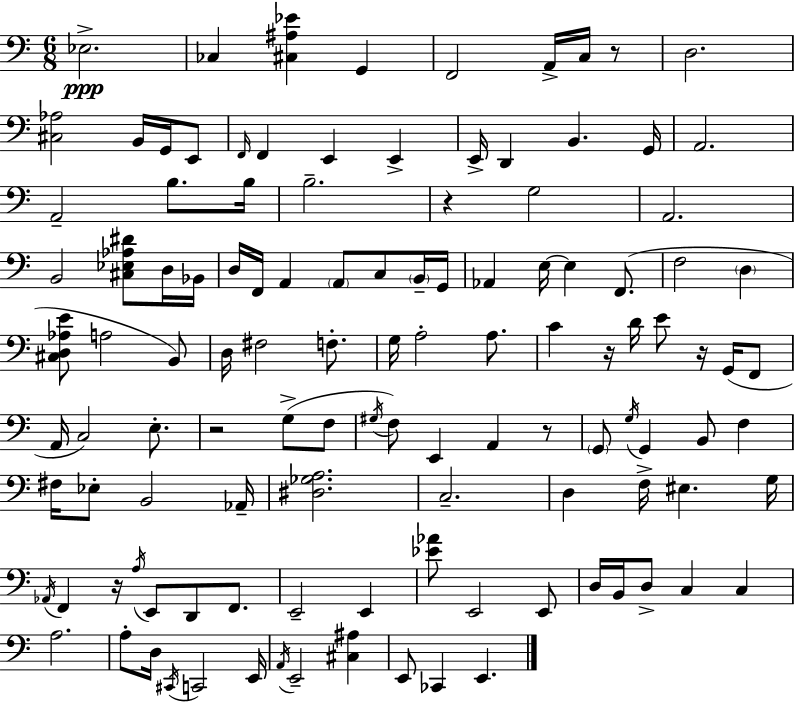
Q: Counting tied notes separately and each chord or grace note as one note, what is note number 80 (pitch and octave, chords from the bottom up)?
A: F3